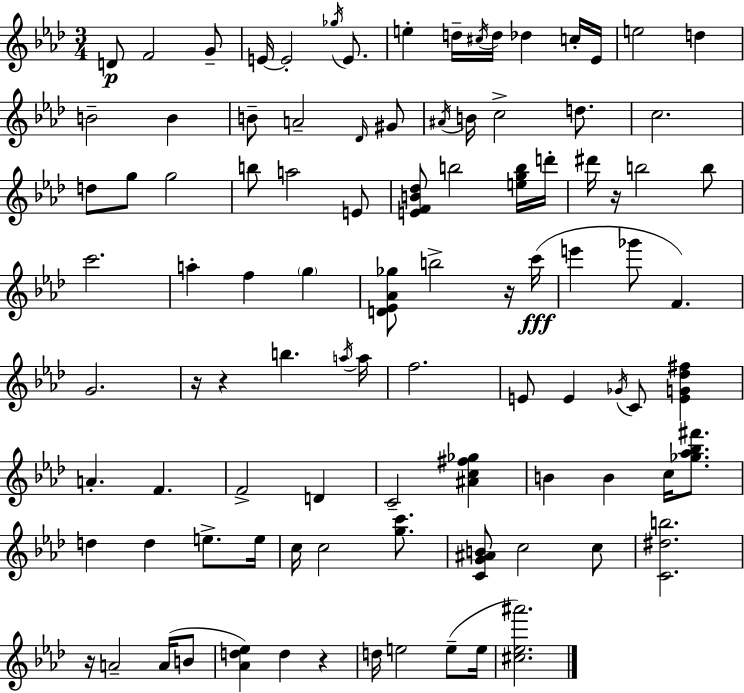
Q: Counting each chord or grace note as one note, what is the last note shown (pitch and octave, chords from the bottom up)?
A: [C#5,Eb5,A#6]